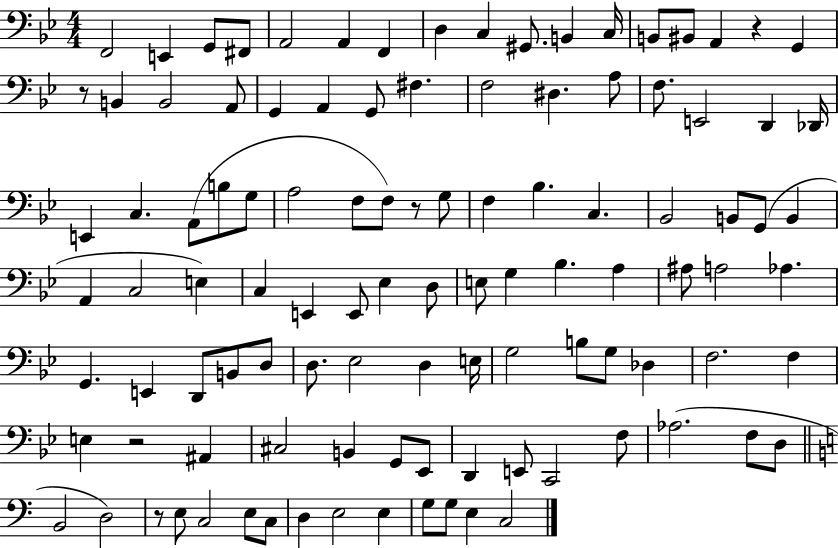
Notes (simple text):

F2/h E2/q G2/e F#2/e A2/h A2/q F2/q D3/q C3/q G#2/e. B2/q C3/s B2/e B#2/e A2/q R/q G2/q R/e B2/q B2/h A2/e G2/q A2/q G2/e F#3/q. F3/h D#3/q. A3/e F3/e. E2/h D2/q Db2/s E2/q C3/q. A2/e B3/e G3/e A3/h F3/e F3/e R/e G3/e F3/q Bb3/q. C3/q. Bb2/h B2/e G2/e B2/q A2/q C3/h E3/q C3/q E2/q E2/e Eb3/q D3/e E3/e G3/q Bb3/q. A3/q A#3/e A3/h Ab3/q. G2/q. E2/q D2/e B2/e D3/e D3/e. Eb3/h D3/q E3/s G3/h B3/e G3/e Db3/q F3/h. F3/q E3/q R/h A#2/q C#3/h B2/q G2/e Eb2/e D2/q E2/e C2/h F3/e Ab3/h. F3/e D3/e B2/h D3/h R/e E3/e C3/h E3/e C3/e D3/q E3/h E3/q G3/e G3/e E3/q C3/h